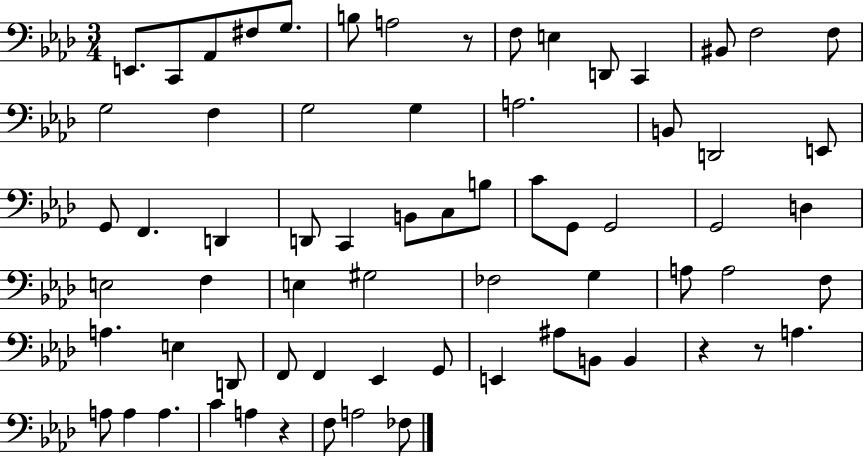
X:1
T:
M:3/4
L:1/8
K:Ab clef=bass
=E,,3/2 C,, A,, ^F, G,3/2 | =B, =A,4 z | F, =E,2 =D,, C,,2 | ^B,, F,4 F, |
G,4 F,2 | G,4 G,2 | =A,6 | =B,, =D,,4 =E,, |
G,, F,,3 =D,,2 | =D,, C,,2 =B,, C, =B, | C G,, G,,4 | G,,4 =D,2 |
=E,4 F,2 | =E,2 ^G,4 | _F,4 G,2 | =A, =A,4 F, |
=A,3 =E,2 =D,, | F,, F,,2 E,,2 G,, | =E,,2 ^A, =B,, =B,,2 | z2 z =A,3 |
=A, =A,2 =A,3 | C2 =A,2 z2 | F, =A,4 _F, |]